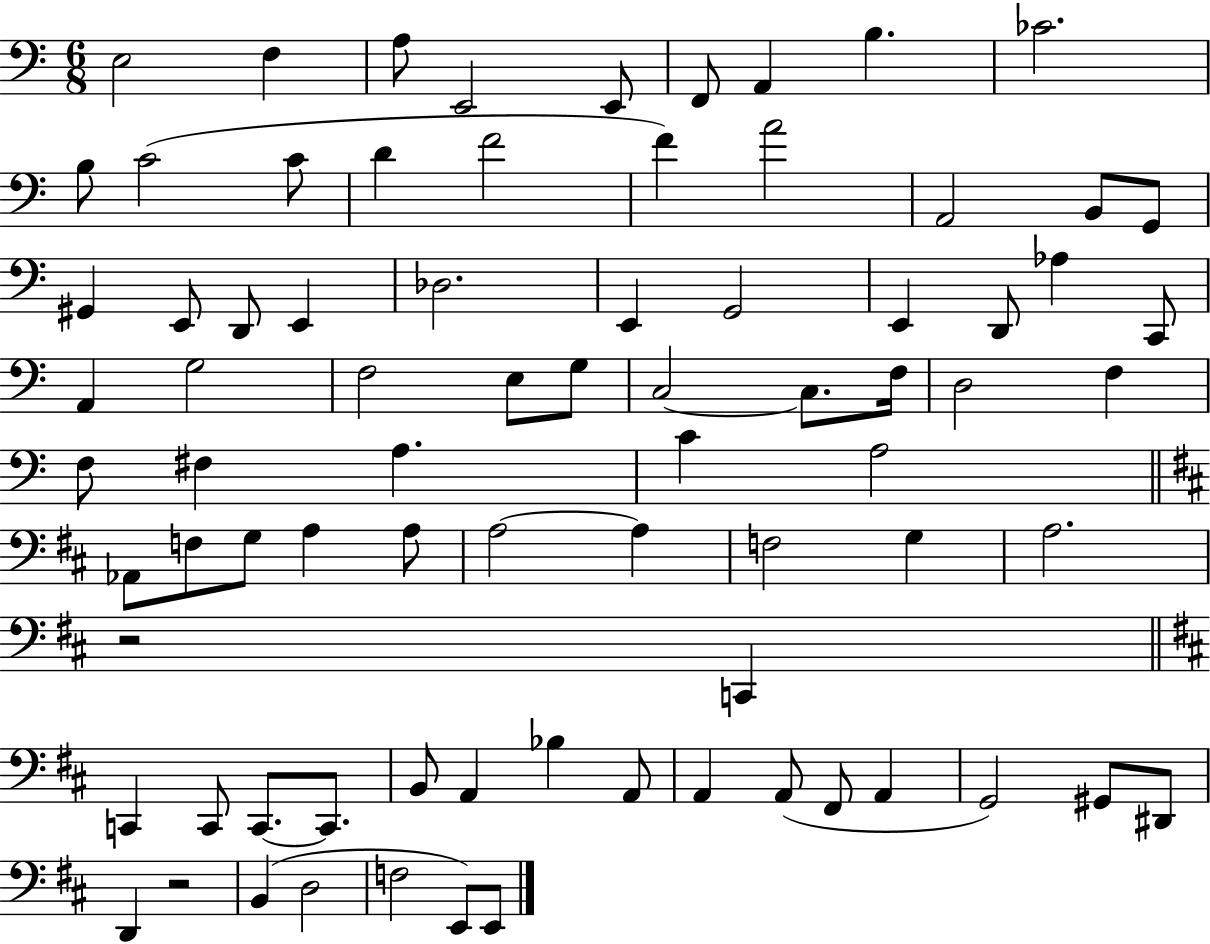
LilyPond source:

{
  \clef bass
  \numericTimeSignature
  \time 6/8
  \key c \major
  e2 f4 | a8 e,2 e,8 | f,8 a,4 b4. | ces'2. | \break b8 c'2( c'8 | d'4 f'2 | f'4) a'2 | a,2 b,8 g,8 | \break gis,4 e,8 d,8 e,4 | des2. | e,4 g,2 | e,4 d,8 aes4 c,8 | \break a,4 g2 | f2 e8 g8 | c2~ c8. f16 | d2 f4 | \break f8 fis4 a4. | c'4 a2 | \bar "||" \break \key d \major aes,8 f8 g8 a4 a8 | a2~ a4 | f2 g4 | a2. | \break r2 c,4 | \bar "||" \break \key d \major c,4 c,8 c,8.~ c,8. | b,8 a,4 bes4 a,8 | a,4 a,8( fis,8 a,4 | g,2) gis,8 dis,8 | \break d,4 r2 | b,4( d2 | f2 e,8) e,8 | \bar "|."
}